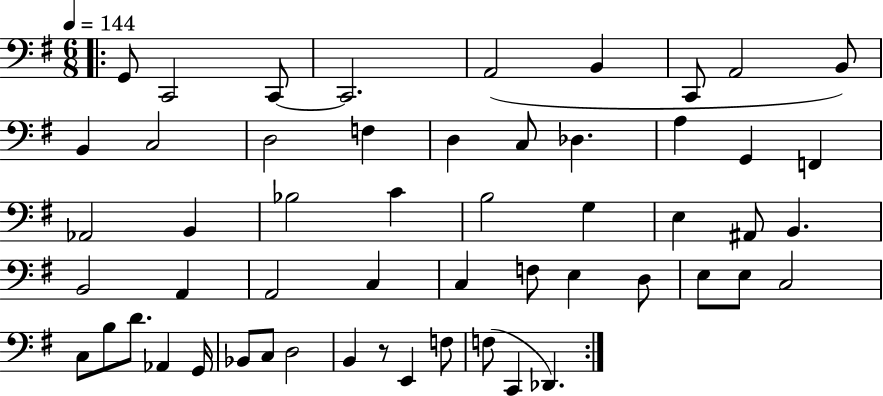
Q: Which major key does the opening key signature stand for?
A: G major